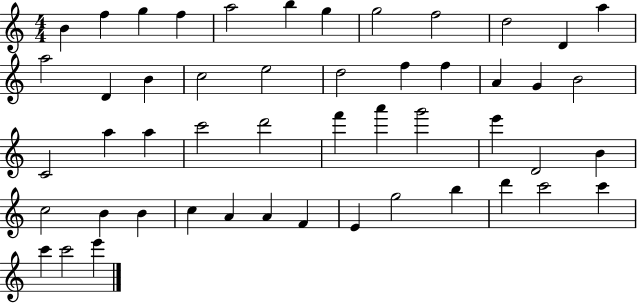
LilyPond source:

{
  \clef treble
  \numericTimeSignature
  \time 4/4
  \key c \major
  b'4 f''4 g''4 f''4 | a''2 b''4 g''4 | g''2 f''2 | d''2 d'4 a''4 | \break a''2 d'4 b'4 | c''2 e''2 | d''2 f''4 f''4 | a'4 g'4 b'2 | \break c'2 a''4 a''4 | c'''2 d'''2 | f'''4 a'''4 g'''2 | e'''4 d'2 b'4 | \break c''2 b'4 b'4 | c''4 a'4 a'4 f'4 | e'4 g''2 b''4 | d'''4 c'''2 c'''4 | \break c'''4 c'''2 e'''4 | \bar "|."
}